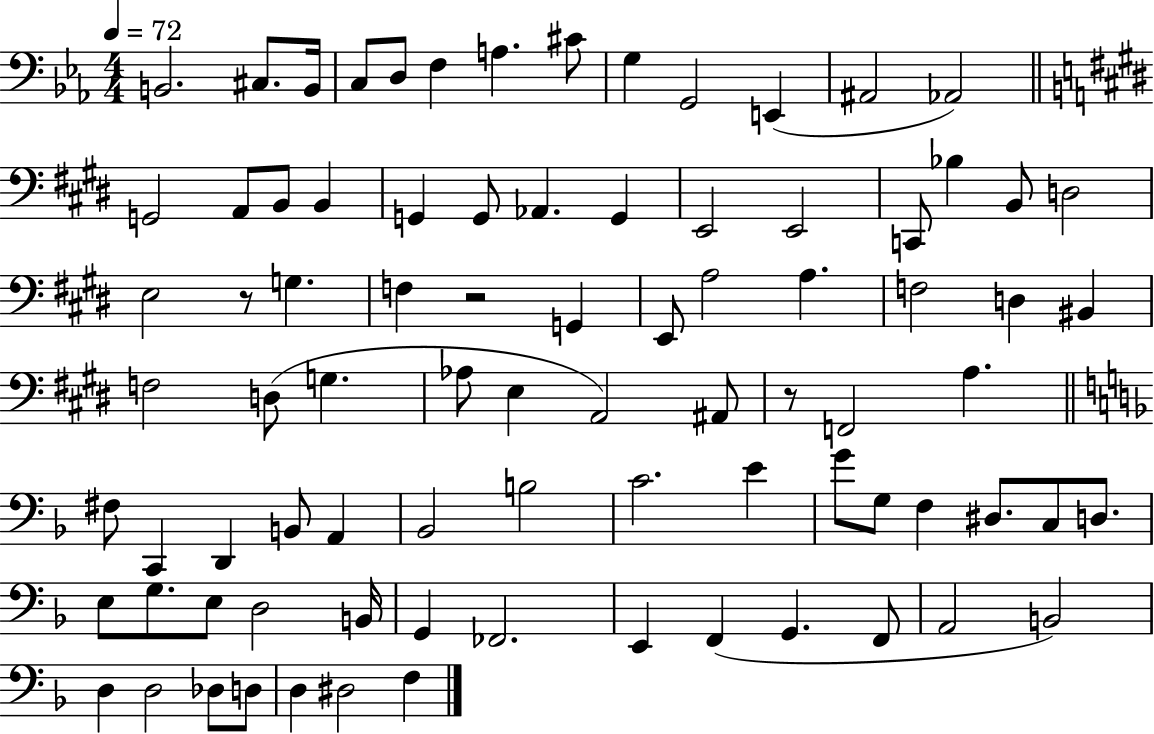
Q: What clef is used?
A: bass